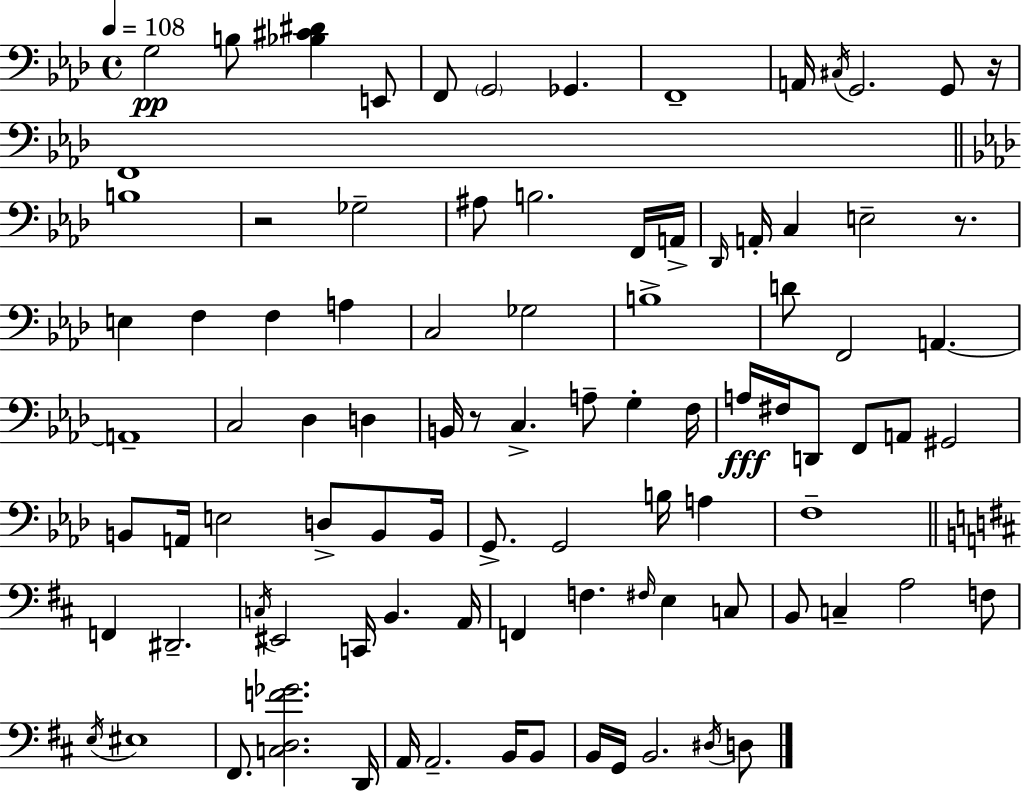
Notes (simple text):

G3/h B3/e [Bb3,C#4,D#4]/q E2/e F2/e G2/h Gb2/q. F2/w A2/s {C#3/s} G2/h. G2/e R/s F2/w B3/w R/h Gb3/h A#3/e B3/h. F2/s A2/s {Db2/s} A2/s C3/q E3/h R/e. E3/q F3/q F3/q A3/q C3/h Gb3/h B3/w D4/e F2/h A2/q. A2/w C3/h Db3/q D3/q B2/s R/e C3/q. A3/e G3/q F3/s A3/s F#3/s D2/e F2/e A2/e G#2/h B2/e A2/s E3/h D3/e B2/e B2/s G2/e. G2/h B3/s A3/q F3/w F2/q D#2/h. {C3/s} E#2/h C2/s B2/q. A2/s F2/q F3/q. {F#3/s} E3/q C3/e B2/e C3/q A3/h F3/e {E3/s} E#3/w F#2/e. [C3,D3,F4,Gb4]/h. D2/s A2/s A2/h. B2/s B2/e B2/s G2/s B2/h. {D#3/s} D3/e